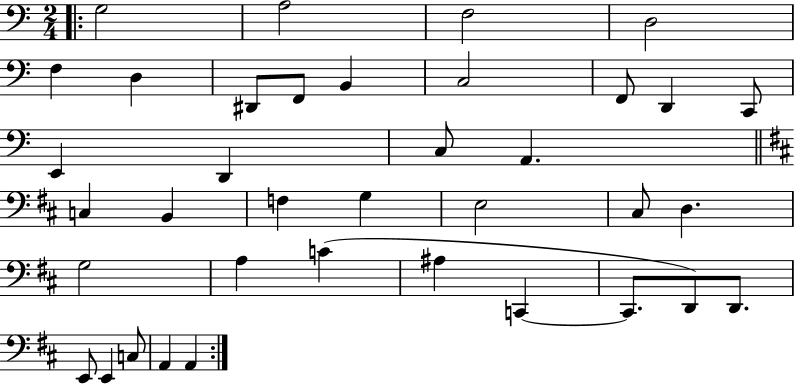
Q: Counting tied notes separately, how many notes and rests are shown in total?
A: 37